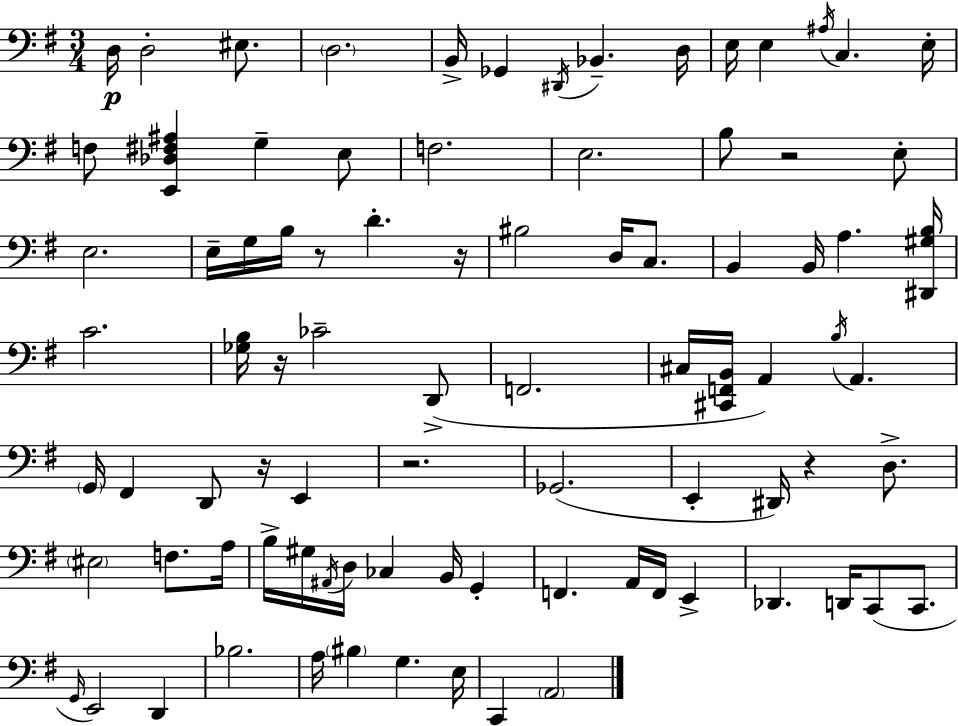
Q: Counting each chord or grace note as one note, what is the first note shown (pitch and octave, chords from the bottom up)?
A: D3